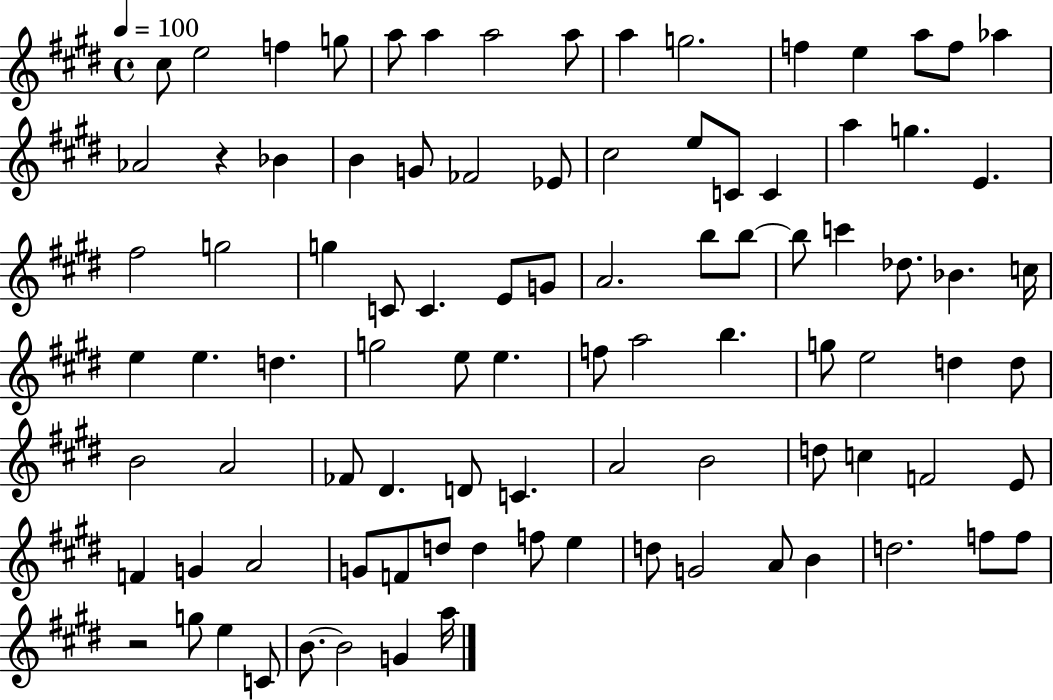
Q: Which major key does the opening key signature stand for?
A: E major